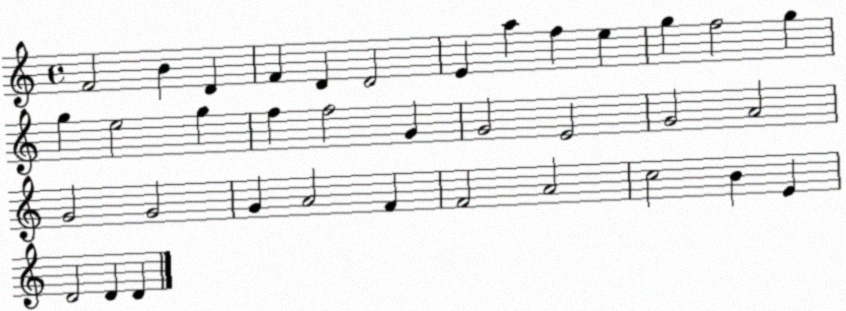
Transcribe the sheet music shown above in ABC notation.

X:1
T:
M:C
L:1/8
K:C
F4 B2 D2 | F2 D2 D4 | E2 a2 f2 e2 | g2 f4 g2 |
g2 e4 g2 | f2 f4 G2 | G4 E4 | G4 A4 |
G4 G4 | G2 A4 F2 | F4 A4 | c4 B2 E2 |
D4 D2 D2 |]